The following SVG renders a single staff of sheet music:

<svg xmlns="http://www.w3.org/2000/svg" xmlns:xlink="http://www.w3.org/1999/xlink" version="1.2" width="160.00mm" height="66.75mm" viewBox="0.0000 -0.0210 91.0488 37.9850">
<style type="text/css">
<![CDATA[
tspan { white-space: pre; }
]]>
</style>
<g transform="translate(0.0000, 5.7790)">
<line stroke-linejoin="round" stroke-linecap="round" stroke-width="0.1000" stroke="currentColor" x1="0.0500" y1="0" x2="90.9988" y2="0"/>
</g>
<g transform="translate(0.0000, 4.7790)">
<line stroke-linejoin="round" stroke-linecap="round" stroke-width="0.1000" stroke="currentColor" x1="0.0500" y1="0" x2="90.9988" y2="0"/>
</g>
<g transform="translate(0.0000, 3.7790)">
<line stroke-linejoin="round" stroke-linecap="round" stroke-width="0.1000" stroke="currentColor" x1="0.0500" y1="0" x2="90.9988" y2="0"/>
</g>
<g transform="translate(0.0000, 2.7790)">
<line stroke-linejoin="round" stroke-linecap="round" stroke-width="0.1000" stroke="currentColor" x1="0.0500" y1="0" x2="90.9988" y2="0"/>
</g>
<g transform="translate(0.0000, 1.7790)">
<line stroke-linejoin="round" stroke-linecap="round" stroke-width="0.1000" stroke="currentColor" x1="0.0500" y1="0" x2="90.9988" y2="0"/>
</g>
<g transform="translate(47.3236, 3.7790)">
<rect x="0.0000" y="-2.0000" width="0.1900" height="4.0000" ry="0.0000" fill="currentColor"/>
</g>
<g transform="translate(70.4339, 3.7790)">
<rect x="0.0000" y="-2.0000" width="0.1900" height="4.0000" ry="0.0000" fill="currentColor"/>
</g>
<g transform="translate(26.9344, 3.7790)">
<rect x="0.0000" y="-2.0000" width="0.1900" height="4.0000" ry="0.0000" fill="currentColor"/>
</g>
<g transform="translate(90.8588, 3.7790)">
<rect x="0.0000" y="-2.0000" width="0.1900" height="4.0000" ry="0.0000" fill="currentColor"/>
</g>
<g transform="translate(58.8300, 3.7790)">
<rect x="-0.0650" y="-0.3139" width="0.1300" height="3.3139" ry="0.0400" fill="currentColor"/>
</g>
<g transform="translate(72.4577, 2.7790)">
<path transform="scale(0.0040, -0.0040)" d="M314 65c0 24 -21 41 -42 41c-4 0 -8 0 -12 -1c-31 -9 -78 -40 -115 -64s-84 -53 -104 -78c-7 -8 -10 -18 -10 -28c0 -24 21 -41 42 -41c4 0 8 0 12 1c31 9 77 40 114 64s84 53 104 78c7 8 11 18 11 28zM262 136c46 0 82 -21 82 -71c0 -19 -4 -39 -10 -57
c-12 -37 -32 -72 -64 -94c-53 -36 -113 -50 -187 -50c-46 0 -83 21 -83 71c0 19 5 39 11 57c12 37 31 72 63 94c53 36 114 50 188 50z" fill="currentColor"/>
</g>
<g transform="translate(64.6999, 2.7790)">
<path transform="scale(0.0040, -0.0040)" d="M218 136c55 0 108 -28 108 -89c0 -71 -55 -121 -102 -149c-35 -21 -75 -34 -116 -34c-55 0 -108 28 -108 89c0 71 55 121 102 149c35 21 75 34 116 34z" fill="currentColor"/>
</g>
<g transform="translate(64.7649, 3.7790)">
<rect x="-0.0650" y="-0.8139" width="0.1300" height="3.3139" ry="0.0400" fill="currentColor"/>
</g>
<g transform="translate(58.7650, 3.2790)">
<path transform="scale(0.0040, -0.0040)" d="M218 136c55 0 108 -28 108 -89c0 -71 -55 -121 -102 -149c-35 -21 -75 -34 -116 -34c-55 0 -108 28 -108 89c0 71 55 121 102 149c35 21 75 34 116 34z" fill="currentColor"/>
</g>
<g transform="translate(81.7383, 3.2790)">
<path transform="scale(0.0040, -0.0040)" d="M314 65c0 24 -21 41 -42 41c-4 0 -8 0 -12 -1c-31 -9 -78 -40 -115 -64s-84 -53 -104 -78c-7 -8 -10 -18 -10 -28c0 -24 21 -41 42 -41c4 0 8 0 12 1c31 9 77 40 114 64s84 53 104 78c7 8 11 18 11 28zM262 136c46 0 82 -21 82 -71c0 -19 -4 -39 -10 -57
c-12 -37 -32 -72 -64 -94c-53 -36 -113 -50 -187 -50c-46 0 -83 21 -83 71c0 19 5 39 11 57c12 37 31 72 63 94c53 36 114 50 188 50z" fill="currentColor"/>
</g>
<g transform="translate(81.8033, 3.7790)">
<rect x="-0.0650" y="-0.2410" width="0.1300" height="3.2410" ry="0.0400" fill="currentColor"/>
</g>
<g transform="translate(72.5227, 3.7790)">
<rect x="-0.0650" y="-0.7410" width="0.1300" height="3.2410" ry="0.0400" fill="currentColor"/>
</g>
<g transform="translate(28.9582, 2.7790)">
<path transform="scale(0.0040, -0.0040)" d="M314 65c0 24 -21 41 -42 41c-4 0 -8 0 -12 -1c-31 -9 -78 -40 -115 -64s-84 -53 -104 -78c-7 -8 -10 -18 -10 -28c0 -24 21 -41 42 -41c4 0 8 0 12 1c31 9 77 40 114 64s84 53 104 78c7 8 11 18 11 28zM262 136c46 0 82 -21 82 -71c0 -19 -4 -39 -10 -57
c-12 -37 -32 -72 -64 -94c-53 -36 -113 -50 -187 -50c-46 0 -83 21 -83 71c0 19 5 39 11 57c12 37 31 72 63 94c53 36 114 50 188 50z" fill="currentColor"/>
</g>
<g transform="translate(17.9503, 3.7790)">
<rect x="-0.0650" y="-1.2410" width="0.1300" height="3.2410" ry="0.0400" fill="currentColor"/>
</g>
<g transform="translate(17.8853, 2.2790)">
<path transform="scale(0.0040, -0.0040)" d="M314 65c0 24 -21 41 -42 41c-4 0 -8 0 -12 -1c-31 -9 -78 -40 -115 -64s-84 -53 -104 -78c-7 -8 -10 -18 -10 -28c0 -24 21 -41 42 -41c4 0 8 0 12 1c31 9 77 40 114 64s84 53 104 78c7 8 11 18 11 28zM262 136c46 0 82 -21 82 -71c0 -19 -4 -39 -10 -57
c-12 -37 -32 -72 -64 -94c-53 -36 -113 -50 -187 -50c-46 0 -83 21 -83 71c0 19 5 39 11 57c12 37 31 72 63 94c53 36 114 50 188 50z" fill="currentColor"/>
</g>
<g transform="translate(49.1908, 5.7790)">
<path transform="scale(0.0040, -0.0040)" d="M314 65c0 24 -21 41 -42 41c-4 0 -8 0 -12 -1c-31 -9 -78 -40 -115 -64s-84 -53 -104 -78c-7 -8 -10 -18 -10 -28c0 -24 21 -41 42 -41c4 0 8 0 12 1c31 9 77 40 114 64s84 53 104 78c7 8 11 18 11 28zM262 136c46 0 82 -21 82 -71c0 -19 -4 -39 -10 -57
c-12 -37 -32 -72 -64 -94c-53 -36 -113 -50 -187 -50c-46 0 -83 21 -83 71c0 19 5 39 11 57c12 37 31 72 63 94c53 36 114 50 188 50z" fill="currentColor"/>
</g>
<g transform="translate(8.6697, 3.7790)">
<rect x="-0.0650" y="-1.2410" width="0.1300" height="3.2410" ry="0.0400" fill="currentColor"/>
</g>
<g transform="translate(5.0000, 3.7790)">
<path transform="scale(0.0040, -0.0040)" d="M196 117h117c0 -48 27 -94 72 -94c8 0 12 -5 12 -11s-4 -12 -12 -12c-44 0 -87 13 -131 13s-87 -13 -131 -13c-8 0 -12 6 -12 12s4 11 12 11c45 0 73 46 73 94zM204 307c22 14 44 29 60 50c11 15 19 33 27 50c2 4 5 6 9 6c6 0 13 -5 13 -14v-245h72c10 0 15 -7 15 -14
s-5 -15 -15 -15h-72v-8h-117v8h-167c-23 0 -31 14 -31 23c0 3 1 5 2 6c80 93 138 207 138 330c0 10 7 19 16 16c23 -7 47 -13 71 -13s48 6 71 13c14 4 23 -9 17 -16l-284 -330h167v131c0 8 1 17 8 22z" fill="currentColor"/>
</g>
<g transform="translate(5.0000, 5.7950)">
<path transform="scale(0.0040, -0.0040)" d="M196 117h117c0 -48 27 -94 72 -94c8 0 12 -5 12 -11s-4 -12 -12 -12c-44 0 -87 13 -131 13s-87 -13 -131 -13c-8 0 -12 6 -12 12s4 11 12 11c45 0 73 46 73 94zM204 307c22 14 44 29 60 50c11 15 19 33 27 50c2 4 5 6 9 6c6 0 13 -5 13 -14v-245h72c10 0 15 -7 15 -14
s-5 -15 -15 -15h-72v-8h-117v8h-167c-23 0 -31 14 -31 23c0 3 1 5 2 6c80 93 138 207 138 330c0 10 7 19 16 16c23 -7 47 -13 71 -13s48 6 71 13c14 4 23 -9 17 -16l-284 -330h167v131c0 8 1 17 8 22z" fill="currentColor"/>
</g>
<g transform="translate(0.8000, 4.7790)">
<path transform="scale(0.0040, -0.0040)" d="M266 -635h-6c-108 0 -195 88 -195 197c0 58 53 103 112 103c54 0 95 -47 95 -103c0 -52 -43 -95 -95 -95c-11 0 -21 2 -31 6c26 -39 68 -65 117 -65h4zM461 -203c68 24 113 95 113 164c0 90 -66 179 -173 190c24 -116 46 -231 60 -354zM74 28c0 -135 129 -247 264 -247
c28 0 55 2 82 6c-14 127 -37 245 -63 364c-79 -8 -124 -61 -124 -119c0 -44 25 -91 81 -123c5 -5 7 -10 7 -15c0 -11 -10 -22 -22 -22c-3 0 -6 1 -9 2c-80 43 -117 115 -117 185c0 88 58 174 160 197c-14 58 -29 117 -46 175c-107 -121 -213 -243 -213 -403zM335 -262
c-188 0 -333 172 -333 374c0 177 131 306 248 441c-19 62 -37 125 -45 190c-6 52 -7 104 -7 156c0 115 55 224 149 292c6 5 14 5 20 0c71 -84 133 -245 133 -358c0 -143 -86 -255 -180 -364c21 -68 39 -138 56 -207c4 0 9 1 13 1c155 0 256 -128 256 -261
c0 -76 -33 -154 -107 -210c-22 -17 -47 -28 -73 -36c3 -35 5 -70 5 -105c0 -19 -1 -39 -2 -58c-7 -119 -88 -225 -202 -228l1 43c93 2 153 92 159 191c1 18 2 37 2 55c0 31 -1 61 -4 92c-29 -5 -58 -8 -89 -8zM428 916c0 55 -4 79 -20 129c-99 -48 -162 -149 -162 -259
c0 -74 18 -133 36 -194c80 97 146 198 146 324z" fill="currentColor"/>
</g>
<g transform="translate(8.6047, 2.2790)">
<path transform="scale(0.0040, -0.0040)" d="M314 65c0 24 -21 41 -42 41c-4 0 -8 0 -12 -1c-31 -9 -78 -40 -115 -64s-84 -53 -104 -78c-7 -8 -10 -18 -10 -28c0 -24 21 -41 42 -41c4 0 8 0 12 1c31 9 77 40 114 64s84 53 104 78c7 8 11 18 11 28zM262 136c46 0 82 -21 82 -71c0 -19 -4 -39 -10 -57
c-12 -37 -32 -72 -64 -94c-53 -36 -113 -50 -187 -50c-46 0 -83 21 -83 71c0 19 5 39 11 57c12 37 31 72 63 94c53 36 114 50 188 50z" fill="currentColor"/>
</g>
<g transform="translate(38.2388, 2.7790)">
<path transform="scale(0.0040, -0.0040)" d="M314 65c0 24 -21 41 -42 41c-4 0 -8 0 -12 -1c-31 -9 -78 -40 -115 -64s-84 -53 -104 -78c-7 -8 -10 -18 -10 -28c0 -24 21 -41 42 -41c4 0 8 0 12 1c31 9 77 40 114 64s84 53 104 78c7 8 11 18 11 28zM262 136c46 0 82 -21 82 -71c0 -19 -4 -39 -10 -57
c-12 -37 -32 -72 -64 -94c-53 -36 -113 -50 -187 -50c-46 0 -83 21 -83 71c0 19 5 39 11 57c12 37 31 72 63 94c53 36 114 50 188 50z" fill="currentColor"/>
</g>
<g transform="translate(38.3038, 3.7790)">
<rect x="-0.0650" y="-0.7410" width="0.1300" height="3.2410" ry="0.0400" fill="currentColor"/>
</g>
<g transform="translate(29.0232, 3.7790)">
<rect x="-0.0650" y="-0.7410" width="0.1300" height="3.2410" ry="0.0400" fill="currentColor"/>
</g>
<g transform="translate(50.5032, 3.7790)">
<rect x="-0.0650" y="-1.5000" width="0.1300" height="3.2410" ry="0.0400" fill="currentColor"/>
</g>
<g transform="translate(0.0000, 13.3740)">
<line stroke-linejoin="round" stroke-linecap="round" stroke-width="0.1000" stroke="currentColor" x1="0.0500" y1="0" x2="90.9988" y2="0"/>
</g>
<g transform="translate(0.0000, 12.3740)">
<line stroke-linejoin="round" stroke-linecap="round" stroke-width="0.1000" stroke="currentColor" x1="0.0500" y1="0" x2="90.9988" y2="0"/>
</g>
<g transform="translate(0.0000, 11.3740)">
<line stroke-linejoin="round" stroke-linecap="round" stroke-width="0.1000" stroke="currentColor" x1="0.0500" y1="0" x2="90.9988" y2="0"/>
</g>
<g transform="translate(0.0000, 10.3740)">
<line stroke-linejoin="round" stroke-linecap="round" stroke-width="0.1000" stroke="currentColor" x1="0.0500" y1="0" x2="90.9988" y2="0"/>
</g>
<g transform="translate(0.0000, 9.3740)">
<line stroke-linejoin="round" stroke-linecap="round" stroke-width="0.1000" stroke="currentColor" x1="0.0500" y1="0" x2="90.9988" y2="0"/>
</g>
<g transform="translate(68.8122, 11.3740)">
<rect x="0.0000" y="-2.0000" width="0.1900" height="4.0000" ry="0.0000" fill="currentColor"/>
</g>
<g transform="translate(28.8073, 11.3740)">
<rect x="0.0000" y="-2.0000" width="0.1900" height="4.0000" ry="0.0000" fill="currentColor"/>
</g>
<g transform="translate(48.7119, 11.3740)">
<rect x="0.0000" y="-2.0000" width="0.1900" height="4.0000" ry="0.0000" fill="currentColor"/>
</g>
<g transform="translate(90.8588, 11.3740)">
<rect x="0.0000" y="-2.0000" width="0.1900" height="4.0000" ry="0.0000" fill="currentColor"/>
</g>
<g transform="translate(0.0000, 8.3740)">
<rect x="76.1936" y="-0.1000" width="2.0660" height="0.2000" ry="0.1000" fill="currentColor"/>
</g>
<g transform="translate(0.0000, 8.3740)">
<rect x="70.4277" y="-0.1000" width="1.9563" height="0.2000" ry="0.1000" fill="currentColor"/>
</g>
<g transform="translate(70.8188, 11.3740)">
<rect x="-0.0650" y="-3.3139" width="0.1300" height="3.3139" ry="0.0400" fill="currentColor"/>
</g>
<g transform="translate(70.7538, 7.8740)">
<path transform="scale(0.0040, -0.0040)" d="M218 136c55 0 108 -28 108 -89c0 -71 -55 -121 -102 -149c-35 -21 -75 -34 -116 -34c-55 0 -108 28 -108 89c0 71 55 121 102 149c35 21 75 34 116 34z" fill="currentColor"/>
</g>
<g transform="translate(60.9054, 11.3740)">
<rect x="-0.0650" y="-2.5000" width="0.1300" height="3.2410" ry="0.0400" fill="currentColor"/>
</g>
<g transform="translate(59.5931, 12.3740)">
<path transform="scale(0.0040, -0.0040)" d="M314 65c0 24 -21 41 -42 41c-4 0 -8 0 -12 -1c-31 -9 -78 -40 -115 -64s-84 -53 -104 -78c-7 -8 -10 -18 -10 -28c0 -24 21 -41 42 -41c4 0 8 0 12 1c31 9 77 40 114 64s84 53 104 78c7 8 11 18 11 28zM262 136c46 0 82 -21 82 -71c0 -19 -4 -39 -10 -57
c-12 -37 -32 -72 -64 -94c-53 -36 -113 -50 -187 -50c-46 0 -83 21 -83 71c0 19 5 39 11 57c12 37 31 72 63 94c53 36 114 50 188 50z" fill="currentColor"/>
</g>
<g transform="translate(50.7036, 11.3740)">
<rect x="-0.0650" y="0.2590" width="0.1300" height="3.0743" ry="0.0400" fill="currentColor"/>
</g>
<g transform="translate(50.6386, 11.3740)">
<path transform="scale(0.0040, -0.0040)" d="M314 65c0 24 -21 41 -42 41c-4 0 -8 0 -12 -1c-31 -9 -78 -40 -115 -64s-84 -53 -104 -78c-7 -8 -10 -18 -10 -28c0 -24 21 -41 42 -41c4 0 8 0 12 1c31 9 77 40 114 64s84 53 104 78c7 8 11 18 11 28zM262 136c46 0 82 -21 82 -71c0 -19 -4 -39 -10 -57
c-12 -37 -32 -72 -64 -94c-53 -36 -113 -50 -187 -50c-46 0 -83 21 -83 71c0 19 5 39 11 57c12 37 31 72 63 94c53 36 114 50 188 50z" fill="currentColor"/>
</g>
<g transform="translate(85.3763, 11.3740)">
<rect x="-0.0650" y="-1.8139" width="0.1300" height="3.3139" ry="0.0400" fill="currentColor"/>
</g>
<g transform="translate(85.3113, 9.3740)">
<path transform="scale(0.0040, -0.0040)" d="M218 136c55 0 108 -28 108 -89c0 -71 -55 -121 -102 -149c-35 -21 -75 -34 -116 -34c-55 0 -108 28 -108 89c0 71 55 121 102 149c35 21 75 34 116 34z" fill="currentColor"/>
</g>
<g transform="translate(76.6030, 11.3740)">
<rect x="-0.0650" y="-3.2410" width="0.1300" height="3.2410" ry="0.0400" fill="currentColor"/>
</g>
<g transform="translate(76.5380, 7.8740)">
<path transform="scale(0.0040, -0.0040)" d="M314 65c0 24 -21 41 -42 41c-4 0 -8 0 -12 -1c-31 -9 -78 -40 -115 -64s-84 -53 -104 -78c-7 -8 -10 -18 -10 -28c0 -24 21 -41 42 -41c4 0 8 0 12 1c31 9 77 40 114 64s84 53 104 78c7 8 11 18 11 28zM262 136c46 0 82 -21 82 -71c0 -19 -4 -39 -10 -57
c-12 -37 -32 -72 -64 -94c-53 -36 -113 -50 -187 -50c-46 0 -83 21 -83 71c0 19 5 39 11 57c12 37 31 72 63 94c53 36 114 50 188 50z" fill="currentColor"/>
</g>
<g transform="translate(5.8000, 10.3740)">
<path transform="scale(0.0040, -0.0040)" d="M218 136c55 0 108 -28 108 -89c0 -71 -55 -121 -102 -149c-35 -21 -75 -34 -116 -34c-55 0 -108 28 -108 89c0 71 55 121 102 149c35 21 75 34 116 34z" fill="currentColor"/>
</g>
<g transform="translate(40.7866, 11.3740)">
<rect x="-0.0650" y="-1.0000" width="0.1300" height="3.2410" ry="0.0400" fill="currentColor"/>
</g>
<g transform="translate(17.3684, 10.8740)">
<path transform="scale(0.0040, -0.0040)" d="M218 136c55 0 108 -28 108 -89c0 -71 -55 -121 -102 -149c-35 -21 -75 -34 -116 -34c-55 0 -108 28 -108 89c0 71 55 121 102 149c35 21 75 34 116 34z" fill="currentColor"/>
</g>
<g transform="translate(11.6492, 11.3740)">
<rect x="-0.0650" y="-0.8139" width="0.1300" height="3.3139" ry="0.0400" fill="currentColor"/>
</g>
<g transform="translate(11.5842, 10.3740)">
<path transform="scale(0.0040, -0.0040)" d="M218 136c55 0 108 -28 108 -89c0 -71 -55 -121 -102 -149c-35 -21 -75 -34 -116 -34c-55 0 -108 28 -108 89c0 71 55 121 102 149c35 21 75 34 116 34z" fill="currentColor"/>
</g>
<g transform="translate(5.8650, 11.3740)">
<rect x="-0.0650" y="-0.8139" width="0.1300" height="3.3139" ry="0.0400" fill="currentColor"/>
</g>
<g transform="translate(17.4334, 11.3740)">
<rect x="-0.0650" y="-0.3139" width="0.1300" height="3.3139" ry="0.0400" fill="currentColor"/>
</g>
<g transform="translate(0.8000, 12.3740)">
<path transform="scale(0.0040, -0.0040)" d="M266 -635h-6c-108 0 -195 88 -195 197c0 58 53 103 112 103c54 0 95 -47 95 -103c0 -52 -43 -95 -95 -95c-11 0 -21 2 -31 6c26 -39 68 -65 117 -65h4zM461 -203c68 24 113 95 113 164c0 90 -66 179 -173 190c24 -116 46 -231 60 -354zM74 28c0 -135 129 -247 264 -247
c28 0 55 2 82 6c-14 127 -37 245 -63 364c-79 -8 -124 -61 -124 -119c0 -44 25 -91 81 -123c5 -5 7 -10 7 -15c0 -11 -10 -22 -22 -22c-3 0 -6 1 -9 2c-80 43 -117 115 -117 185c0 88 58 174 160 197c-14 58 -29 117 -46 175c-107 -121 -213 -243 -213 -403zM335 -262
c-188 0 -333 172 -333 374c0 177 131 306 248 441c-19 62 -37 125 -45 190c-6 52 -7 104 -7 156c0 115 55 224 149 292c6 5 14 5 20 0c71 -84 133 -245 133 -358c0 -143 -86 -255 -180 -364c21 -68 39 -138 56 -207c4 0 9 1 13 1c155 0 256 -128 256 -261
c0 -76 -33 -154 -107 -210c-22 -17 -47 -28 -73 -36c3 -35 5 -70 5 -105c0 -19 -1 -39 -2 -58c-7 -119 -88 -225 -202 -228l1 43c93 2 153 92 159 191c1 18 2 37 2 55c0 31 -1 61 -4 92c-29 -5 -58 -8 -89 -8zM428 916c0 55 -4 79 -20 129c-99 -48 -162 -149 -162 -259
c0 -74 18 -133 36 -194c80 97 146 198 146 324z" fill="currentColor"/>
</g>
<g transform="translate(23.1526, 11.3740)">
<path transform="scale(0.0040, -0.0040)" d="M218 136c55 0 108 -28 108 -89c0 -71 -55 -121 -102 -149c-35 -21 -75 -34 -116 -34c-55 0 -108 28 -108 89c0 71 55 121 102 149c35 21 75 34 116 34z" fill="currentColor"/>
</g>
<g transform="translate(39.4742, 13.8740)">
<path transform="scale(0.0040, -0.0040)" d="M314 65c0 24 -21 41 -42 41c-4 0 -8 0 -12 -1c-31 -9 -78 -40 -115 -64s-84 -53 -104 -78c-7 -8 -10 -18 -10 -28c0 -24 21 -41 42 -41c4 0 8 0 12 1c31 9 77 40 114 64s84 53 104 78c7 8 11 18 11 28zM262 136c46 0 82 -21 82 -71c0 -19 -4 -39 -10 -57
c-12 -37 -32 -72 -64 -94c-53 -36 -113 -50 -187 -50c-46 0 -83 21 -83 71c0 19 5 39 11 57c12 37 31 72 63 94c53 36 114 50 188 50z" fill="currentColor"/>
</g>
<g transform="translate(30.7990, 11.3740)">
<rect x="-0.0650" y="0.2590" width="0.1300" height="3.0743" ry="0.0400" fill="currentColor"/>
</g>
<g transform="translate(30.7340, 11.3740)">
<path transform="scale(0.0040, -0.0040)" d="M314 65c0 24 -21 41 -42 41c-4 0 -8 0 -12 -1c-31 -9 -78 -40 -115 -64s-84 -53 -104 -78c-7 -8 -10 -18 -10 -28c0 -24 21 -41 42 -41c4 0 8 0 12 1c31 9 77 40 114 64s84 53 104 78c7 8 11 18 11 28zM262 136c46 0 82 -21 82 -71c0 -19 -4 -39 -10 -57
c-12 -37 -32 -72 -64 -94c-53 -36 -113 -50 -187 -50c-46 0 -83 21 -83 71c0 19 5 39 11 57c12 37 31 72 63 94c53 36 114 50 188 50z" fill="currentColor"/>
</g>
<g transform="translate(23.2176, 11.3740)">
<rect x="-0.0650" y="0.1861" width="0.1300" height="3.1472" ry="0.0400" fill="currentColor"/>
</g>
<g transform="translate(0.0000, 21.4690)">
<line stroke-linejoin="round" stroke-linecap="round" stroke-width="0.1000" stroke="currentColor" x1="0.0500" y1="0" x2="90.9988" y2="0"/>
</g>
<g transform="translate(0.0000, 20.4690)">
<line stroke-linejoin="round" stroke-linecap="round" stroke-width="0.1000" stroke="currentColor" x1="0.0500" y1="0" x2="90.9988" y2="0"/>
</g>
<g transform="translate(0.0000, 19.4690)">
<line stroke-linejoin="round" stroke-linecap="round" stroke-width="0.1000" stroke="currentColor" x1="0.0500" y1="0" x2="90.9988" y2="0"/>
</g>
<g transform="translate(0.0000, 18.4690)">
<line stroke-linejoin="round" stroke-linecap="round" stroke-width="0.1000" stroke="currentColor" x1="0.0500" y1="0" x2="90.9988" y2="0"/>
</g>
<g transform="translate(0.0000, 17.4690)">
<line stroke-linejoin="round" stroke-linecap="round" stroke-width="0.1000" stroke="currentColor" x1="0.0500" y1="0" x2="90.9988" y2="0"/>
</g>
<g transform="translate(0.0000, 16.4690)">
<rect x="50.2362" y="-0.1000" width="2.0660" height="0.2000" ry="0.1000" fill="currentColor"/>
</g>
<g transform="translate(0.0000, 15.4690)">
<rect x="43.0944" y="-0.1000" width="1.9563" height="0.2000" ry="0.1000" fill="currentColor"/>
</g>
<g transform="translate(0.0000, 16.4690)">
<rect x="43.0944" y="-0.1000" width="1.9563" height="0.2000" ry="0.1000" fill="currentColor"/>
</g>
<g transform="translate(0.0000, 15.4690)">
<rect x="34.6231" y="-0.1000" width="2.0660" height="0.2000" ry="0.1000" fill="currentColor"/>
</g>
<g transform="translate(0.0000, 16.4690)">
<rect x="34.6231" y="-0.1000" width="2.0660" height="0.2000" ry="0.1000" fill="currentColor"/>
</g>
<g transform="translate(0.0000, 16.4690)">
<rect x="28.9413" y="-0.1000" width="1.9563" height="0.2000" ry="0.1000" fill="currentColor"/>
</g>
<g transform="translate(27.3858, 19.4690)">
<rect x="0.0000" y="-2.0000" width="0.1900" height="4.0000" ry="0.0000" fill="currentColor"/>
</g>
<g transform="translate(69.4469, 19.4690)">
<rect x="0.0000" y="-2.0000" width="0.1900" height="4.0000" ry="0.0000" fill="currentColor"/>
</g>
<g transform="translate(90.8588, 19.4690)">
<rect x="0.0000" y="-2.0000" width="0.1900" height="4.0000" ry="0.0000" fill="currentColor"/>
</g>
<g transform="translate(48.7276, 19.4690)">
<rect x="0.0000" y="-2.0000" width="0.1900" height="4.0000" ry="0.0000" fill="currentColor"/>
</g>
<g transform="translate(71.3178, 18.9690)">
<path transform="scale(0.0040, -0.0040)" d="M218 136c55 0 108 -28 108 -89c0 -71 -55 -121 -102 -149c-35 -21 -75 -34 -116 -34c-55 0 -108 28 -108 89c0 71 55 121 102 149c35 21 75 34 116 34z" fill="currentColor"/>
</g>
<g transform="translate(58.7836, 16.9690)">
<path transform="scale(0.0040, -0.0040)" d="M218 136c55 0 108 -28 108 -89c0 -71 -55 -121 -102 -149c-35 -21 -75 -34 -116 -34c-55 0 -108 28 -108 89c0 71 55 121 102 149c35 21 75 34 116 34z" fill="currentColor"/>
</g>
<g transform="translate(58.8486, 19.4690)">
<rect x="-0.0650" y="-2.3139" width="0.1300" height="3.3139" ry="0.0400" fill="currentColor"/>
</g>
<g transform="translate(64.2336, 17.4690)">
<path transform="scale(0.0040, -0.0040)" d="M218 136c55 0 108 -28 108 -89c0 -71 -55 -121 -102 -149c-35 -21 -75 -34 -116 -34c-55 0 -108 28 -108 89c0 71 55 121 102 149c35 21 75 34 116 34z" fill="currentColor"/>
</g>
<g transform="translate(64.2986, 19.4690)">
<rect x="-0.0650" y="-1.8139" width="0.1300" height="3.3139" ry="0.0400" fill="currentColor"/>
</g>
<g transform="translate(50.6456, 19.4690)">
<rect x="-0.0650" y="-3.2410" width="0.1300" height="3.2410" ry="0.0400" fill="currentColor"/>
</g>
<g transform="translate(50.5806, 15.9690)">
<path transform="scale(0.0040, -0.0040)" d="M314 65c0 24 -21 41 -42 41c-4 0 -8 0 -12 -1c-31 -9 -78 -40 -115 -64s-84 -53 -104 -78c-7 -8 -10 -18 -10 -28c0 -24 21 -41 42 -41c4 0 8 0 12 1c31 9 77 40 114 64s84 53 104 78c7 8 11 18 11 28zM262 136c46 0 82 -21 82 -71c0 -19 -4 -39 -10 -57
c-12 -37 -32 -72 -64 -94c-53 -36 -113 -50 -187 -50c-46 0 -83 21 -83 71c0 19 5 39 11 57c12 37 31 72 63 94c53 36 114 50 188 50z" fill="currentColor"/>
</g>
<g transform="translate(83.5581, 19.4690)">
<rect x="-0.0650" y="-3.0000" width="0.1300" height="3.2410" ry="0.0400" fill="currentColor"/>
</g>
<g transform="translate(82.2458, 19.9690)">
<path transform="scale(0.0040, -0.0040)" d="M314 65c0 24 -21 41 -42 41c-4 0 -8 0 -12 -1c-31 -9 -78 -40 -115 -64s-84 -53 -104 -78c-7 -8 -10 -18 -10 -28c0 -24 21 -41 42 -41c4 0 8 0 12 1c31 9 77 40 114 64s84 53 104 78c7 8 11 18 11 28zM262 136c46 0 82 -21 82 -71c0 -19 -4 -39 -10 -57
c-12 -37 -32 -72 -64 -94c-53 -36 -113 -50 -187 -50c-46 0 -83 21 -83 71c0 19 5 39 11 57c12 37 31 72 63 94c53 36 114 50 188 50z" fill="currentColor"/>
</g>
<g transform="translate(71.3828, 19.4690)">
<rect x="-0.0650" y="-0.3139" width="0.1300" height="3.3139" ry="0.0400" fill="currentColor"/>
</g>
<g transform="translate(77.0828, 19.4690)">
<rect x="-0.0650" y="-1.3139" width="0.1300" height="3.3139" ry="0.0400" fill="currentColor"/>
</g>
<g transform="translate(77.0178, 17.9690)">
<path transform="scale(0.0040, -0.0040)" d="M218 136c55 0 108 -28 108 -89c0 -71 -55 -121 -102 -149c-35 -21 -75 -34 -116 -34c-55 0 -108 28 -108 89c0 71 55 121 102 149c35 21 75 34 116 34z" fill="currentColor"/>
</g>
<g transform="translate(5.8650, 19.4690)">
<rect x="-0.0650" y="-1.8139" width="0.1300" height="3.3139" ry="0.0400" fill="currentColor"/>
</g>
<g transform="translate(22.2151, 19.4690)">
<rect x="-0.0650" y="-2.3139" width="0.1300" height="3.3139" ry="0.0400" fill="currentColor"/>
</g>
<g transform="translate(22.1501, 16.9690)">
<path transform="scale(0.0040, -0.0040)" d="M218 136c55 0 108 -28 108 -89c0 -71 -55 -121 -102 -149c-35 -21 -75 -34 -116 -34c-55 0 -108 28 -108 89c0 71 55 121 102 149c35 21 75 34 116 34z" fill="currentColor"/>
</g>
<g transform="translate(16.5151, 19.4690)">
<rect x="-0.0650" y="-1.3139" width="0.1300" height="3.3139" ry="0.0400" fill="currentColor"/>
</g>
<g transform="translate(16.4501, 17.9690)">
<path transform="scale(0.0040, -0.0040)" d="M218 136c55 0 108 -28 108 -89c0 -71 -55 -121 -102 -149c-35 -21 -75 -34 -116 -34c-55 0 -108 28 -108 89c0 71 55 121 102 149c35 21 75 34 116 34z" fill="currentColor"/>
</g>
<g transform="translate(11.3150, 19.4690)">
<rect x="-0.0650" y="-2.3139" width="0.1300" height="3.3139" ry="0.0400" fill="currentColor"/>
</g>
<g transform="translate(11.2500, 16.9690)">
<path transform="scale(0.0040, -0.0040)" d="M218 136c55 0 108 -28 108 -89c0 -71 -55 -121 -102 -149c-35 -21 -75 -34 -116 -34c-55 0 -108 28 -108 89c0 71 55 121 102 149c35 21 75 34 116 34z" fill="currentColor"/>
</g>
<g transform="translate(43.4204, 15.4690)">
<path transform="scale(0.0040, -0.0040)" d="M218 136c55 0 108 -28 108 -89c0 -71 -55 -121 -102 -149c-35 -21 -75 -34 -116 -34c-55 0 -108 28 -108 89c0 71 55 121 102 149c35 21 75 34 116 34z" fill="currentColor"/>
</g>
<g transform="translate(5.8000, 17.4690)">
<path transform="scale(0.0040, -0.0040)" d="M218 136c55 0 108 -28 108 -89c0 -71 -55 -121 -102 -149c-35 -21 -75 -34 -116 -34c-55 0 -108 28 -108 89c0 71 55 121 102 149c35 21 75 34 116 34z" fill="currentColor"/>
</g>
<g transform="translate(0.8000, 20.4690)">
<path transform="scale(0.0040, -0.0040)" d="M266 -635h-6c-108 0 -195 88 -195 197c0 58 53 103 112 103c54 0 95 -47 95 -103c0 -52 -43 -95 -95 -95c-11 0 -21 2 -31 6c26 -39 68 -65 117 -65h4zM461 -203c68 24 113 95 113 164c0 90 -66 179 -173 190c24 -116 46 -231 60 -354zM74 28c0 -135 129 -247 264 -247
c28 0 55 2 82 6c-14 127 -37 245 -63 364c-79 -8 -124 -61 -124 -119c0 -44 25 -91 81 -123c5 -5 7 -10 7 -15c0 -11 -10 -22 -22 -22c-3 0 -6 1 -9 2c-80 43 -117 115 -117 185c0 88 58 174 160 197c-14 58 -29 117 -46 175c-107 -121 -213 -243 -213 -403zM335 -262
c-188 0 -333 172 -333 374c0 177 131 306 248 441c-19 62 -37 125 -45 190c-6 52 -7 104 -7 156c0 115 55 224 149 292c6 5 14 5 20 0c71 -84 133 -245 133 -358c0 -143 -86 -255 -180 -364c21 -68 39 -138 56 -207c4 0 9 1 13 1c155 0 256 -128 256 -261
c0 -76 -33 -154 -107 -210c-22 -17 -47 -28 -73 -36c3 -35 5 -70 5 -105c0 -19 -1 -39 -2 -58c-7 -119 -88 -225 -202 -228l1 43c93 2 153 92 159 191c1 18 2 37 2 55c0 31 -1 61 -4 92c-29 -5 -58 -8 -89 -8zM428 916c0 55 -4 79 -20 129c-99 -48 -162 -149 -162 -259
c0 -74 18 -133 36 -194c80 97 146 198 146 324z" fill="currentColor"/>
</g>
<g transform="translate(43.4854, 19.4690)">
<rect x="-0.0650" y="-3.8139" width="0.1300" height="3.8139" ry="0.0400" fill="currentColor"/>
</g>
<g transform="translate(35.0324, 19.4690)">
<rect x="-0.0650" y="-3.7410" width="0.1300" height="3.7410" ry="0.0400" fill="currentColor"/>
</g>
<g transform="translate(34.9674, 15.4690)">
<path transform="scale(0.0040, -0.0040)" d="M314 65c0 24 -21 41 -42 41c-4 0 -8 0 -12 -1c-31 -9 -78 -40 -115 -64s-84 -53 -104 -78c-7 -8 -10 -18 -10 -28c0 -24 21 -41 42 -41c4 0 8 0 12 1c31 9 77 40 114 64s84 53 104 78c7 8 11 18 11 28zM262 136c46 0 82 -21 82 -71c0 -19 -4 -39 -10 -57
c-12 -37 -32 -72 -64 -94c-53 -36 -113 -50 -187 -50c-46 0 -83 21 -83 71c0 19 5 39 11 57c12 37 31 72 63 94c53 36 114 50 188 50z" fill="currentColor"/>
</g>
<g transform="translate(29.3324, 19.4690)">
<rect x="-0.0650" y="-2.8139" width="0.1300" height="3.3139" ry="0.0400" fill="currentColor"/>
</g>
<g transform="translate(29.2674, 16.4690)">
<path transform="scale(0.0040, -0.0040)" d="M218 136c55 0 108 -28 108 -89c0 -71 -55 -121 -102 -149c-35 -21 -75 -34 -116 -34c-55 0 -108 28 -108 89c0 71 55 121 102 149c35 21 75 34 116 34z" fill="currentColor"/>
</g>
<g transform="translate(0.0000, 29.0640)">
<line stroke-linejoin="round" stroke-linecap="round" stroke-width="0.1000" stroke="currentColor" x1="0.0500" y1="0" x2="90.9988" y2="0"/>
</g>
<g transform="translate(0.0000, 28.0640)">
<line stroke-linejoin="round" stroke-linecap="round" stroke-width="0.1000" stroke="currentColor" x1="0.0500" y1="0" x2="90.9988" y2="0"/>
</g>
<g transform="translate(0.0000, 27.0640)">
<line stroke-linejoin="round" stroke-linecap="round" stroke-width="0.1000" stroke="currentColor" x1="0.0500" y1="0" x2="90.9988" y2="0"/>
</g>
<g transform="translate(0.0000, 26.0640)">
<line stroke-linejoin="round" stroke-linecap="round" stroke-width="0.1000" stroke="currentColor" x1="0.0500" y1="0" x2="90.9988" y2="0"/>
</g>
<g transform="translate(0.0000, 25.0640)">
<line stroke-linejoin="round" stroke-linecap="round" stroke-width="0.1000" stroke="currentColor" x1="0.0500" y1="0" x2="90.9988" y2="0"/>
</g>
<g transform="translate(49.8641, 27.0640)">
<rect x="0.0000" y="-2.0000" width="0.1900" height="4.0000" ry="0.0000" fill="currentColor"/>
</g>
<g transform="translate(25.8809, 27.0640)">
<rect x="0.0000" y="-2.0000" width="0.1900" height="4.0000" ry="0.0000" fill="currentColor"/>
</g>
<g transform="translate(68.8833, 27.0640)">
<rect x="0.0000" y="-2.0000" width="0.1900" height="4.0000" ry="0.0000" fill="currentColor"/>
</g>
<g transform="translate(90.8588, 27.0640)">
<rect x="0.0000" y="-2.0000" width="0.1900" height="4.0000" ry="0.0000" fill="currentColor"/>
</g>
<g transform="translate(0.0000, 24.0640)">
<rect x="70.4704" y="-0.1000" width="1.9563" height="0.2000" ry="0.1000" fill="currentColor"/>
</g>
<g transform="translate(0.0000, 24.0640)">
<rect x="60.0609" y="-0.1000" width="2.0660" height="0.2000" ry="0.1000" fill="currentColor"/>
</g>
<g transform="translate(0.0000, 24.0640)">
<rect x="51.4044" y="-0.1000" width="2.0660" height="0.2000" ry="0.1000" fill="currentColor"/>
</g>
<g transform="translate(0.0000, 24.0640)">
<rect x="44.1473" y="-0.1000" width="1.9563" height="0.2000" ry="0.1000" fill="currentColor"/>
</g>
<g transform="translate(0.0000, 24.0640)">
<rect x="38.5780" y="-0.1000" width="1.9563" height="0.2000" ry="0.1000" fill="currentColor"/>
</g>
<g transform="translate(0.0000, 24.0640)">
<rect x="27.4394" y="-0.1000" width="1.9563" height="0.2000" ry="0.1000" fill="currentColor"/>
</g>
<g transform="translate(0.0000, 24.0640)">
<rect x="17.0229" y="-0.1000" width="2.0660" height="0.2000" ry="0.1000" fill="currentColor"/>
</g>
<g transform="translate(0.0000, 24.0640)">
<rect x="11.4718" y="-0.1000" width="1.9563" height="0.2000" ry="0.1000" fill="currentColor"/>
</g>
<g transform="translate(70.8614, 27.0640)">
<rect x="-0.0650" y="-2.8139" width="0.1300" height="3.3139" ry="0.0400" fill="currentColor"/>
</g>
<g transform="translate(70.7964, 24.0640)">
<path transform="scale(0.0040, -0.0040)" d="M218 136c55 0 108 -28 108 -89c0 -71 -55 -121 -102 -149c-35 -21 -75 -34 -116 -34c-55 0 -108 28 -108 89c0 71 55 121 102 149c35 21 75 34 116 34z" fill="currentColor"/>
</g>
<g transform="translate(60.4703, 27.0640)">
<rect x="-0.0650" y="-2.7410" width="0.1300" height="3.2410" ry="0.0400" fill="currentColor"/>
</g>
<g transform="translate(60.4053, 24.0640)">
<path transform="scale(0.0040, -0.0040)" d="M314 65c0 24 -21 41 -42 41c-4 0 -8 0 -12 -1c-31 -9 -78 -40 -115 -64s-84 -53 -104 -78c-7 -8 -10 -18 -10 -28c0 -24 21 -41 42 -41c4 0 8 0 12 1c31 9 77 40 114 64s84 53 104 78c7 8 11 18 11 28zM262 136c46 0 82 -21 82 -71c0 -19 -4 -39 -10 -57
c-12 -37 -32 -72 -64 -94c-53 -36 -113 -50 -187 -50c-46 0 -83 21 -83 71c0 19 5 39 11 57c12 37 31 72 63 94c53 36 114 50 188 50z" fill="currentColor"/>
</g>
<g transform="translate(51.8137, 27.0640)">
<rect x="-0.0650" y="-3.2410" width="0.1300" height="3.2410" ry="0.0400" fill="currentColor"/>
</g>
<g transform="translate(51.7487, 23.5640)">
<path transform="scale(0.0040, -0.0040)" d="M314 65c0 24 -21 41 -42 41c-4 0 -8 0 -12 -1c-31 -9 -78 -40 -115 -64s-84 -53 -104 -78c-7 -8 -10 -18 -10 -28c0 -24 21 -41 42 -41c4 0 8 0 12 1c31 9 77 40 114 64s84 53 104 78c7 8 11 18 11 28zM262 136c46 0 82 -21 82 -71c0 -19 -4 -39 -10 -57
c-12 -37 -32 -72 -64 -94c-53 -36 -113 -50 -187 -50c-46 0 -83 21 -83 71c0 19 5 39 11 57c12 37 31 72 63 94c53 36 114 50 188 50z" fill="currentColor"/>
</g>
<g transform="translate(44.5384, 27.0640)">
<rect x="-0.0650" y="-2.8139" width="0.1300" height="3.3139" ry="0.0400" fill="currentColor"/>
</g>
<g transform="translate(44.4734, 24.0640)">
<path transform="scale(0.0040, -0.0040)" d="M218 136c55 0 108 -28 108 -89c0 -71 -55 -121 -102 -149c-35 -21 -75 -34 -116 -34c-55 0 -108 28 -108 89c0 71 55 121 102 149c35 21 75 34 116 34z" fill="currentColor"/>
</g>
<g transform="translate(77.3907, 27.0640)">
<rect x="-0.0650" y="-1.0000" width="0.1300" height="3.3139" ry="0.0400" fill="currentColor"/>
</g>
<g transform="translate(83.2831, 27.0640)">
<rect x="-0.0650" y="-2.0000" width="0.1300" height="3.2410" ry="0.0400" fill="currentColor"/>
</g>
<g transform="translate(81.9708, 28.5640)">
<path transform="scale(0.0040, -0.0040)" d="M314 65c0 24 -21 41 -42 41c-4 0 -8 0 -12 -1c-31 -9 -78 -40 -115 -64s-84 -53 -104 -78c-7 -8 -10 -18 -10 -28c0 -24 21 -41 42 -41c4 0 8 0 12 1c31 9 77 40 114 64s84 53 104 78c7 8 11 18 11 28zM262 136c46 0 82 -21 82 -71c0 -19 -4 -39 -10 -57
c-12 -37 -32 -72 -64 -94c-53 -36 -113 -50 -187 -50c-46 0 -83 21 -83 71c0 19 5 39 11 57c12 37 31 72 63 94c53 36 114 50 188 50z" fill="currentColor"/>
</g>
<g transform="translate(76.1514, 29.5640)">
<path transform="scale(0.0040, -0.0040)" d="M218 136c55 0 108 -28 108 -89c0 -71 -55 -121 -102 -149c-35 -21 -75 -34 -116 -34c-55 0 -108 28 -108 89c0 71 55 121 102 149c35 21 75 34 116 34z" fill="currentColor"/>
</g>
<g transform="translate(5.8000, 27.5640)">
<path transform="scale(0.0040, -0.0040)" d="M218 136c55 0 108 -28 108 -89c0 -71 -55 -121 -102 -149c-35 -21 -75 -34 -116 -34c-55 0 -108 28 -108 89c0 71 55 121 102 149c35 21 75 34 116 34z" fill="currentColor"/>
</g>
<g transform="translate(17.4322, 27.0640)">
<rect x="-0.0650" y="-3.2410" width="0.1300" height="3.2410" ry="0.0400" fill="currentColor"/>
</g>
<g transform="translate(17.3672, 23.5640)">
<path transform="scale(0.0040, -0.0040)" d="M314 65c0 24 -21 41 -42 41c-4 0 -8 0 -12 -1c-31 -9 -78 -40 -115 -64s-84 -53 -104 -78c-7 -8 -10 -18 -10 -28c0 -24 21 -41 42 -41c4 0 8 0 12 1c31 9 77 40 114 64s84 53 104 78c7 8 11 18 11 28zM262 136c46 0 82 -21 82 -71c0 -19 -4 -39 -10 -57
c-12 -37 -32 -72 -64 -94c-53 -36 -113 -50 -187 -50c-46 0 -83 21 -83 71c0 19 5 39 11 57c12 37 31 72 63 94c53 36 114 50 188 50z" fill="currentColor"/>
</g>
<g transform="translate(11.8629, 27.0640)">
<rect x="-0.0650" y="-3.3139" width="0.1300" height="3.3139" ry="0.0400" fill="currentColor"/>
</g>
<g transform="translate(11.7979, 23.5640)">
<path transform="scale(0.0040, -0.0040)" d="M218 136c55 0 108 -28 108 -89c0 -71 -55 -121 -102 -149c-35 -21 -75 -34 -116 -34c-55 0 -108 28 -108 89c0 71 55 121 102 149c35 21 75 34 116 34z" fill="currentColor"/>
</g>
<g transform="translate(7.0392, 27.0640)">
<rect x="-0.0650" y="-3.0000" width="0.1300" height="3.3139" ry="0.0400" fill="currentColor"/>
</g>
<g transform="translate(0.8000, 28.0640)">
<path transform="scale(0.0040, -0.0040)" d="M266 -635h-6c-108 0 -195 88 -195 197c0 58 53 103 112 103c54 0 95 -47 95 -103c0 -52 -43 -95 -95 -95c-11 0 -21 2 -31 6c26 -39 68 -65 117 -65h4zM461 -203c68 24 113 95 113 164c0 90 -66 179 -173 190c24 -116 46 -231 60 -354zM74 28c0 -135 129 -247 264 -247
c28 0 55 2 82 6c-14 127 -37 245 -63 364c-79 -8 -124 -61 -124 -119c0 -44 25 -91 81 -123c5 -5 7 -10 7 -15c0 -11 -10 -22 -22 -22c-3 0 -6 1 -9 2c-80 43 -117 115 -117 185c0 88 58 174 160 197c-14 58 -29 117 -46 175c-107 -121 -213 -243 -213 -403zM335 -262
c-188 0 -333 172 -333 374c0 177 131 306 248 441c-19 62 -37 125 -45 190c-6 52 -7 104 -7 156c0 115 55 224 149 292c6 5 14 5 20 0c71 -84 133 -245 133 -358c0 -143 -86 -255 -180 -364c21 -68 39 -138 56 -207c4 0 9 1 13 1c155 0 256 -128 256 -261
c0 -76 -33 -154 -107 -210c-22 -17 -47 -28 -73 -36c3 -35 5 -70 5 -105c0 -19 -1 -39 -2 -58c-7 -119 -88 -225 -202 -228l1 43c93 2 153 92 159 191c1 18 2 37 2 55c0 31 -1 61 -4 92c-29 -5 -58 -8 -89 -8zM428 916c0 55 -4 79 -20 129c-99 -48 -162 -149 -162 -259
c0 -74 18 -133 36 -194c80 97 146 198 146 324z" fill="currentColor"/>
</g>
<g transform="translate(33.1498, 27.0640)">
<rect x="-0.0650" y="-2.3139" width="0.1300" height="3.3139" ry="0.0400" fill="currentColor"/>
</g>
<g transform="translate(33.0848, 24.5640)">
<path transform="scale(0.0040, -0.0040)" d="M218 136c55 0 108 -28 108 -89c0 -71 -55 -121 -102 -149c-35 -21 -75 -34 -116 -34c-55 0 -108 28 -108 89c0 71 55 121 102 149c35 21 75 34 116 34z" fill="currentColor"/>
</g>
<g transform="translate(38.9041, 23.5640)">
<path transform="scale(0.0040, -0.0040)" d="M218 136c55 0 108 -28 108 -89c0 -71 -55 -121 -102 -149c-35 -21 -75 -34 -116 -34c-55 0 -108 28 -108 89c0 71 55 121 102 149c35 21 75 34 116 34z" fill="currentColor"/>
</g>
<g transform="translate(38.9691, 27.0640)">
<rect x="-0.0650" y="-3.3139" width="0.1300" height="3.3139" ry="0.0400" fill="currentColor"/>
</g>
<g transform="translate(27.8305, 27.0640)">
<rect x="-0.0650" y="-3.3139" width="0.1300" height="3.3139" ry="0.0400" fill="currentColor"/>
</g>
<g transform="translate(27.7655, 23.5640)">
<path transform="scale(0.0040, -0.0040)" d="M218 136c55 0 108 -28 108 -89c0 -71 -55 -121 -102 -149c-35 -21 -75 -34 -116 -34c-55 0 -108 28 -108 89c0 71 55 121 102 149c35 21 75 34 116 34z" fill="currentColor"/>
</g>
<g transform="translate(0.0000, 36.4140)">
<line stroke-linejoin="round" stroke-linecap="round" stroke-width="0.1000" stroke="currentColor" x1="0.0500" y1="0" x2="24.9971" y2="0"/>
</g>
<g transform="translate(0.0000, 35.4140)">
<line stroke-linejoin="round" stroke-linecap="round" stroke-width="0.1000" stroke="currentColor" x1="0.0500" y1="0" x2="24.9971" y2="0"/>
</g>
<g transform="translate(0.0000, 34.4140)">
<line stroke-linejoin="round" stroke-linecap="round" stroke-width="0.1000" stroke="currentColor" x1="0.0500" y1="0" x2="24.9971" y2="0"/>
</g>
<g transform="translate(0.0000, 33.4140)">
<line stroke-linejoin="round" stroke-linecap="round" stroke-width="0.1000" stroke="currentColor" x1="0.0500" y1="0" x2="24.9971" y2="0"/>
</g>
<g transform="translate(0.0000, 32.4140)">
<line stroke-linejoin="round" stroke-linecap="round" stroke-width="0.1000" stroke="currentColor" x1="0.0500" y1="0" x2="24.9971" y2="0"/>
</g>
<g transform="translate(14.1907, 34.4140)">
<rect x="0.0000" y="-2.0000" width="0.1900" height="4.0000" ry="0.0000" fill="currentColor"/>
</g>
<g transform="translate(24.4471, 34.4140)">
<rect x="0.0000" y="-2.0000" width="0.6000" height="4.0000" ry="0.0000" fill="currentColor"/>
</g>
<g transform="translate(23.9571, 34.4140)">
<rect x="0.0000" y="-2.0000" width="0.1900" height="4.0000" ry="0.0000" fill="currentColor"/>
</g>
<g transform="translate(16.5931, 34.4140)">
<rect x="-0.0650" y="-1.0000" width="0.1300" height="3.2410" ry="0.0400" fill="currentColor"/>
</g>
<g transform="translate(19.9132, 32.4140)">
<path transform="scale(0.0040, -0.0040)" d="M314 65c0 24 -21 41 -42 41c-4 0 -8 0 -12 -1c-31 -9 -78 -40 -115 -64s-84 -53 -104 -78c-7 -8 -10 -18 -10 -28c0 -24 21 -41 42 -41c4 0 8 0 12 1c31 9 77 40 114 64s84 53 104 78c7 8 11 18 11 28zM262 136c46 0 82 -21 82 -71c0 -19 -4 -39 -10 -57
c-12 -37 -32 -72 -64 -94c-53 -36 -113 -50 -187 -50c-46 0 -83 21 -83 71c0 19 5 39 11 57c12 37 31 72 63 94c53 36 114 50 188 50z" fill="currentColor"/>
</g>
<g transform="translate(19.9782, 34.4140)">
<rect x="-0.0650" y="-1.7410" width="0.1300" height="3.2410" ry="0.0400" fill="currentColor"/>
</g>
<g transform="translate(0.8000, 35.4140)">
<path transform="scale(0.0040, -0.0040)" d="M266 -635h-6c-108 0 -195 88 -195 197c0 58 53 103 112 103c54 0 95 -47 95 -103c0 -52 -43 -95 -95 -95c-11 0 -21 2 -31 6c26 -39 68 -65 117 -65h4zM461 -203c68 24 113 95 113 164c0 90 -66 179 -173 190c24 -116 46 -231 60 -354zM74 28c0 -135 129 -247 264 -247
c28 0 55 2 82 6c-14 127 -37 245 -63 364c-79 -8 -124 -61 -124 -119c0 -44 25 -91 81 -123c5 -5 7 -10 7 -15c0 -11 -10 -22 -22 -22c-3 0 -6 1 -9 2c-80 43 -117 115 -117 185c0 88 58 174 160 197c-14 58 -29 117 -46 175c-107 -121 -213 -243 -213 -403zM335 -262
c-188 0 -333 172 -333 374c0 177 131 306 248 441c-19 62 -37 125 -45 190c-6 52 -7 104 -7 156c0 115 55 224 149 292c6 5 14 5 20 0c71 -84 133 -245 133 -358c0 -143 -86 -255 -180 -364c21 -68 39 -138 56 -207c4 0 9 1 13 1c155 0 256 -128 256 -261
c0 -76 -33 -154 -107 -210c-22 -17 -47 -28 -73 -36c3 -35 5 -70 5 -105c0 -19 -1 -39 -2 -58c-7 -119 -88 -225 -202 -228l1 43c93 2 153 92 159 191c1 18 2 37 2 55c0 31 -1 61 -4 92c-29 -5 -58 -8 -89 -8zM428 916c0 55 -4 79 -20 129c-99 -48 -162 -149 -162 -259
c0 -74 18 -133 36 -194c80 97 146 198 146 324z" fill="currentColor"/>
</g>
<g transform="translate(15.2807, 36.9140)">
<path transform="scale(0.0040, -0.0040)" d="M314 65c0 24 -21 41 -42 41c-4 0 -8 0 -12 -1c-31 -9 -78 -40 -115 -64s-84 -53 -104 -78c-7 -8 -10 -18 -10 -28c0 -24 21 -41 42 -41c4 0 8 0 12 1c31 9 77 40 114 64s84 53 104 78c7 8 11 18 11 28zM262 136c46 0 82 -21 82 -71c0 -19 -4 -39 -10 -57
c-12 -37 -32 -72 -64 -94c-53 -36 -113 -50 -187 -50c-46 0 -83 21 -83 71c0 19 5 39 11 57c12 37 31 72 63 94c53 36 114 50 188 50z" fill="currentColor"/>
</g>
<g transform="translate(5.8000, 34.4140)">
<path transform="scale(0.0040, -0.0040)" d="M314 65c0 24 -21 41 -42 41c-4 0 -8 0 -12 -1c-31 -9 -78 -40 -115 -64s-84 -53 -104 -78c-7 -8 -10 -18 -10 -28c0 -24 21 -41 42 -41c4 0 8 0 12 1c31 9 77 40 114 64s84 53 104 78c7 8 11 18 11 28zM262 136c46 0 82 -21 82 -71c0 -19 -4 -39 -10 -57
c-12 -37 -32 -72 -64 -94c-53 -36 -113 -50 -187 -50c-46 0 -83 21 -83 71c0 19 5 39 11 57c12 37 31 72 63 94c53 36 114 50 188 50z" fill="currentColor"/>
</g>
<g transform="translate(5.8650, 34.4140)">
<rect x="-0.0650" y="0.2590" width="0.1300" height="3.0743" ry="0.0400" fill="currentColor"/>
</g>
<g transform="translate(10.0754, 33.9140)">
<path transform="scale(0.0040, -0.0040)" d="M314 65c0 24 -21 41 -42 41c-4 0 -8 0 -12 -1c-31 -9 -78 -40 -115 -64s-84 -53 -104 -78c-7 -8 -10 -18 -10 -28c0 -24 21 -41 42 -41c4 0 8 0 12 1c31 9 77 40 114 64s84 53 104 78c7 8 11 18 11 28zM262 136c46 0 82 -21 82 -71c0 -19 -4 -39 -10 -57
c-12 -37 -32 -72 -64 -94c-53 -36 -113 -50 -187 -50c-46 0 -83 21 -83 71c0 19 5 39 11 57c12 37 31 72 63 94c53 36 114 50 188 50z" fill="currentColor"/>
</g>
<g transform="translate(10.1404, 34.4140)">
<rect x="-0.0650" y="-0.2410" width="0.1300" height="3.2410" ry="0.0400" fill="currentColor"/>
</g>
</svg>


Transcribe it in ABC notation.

X:1
T:
M:4/4
L:1/8
K:C
e4 e4 | d4 d4 | E4 c2 d2 | d4 c4 |
d2 d2 c2 B2 | B4 D4 | B4 G4 | b2 b4 f2 |
f2 g2 e2 g2 | a2 c'4 c'2 | b4 g2 f2 | c2 e2 A4 |
A2 b2 b4 | b2 g2 b2 a2 | b4 a4 | a2 D2 F4 |
B4 c4 | D4 f4 |]